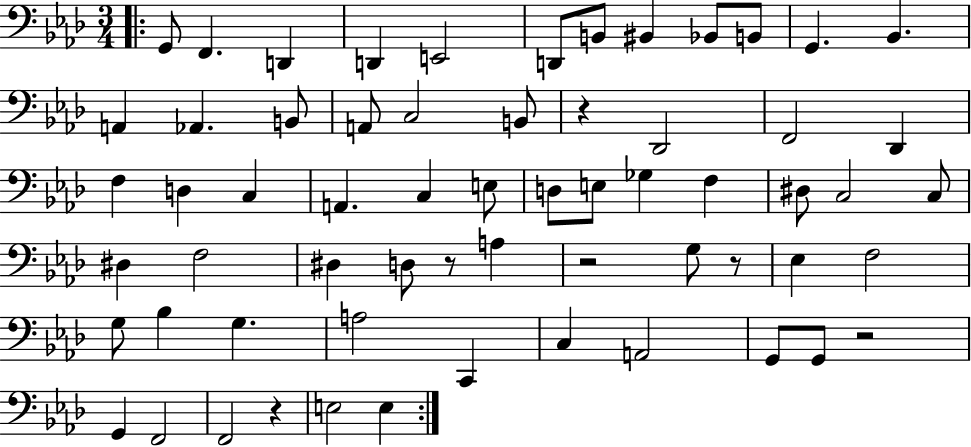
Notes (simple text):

G2/e F2/q. D2/q D2/q E2/h D2/e B2/e B#2/q Bb2/e B2/e G2/q. Bb2/q. A2/q Ab2/q. B2/e A2/e C3/h B2/e R/q Db2/h F2/h Db2/q F3/q D3/q C3/q A2/q. C3/q E3/e D3/e E3/e Gb3/q F3/q D#3/e C3/h C3/e D#3/q F3/h D#3/q D3/e R/e A3/q R/h G3/e R/e Eb3/q F3/h G3/e Bb3/q G3/q. A3/h C2/q C3/q A2/h G2/e G2/e R/h G2/q F2/h F2/h R/q E3/h E3/q